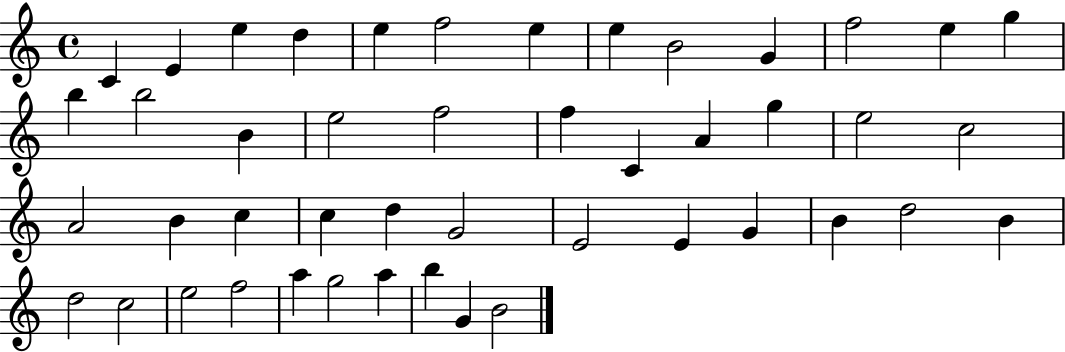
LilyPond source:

{
  \clef treble
  \time 4/4
  \defaultTimeSignature
  \key c \major
  c'4 e'4 e''4 d''4 | e''4 f''2 e''4 | e''4 b'2 g'4 | f''2 e''4 g''4 | \break b''4 b''2 b'4 | e''2 f''2 | f''4 c'4 a'4 g''4 | e''2 c''2 | \break a'2 b'4 c''4 | c''4 d''4 g'2 | e'2 e'4 g'4 | b'4 d''2 b'4 | \break d''2 c''2 | e''2 f''2 | a''4 g''2 a''4 | b''4 g'4 b'2 | \break \bar "|."
}